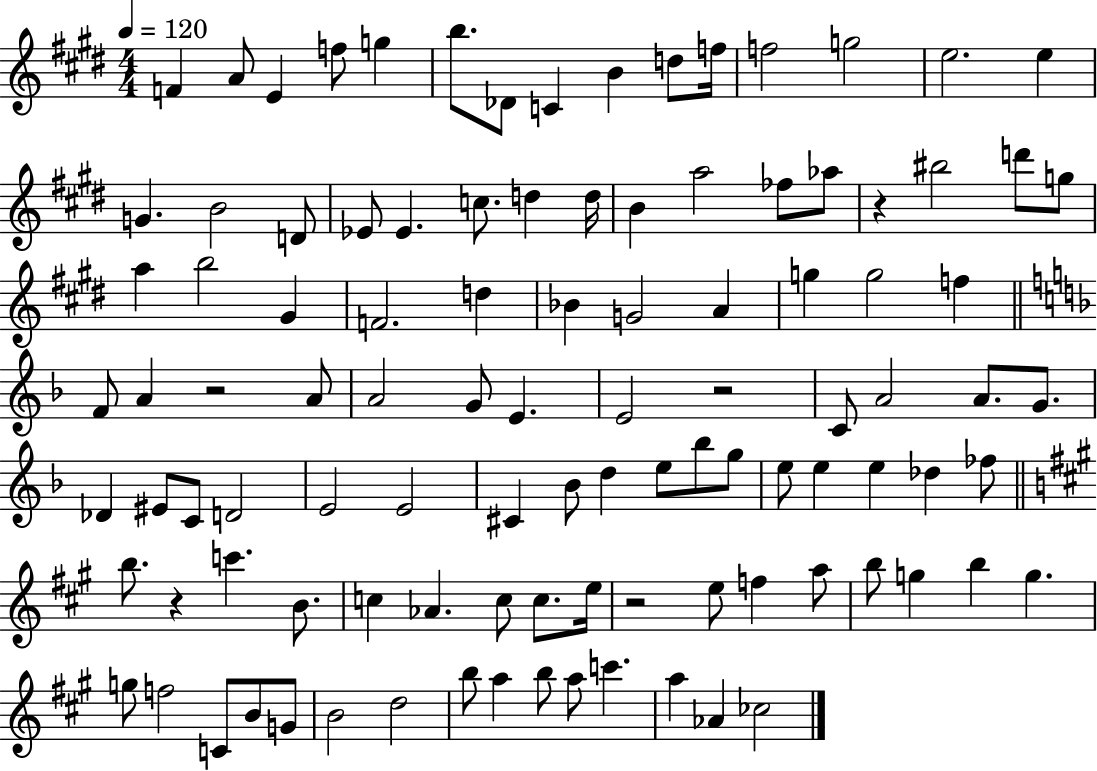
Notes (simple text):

F4/q A4/e E4/q F5/e G5/q B5/e. Db4/e C4/q B4/q D5/e F5/s F5/h G5/h E5/h. E5/q G4/q. B4/h D4/e Eb4/e Eb4/q. C5/e. D5/q D5/s B4/q A5/h Fb5/e Ab5/e R/q B#5/h D6/e G5/e A5/q B5/h G#4/q F4/h. D5/q Bb4/q G4/h A4/q G5/q G5/h F5/q F4/e A4/q R/h A4/e A4/h G4/e E4/q. E4/h R/h C4/e A4/h A4/e. G4/e. Db4/q E#4/e C4/e D4/h E4/h E4/h C#4/q Bb4/e D5/q E5/e Bb5/e G5/e E5/e E5/q E5/q Db5/q Fb5/e B5/e. R/q C6/q. B4/e. C5/q Ab4/q. C5/e C5/e. E5/s R/h E5/e F5/q A5/e B5/e G5/q B5/q G5/q. G5/e F5/h C4/e B4/e G4/e B4/h D5/h B5/e A5/q B5/e A5/e C6/q. A5/q Ab4/q Cb5/h